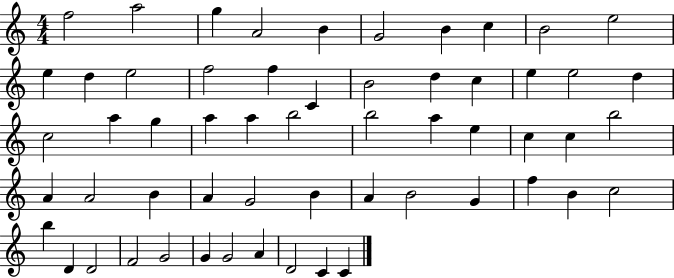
X:1
T:
M:4/4
L:1/8
K:C
f4 a4 | g2 A4 B2 | G4 B2 c2 | B4 e4 |
e2 d2 e4 | f4 f2 C2 | B4 d2 c2 | e2 e4 d2 |
c4 a2 g2 | a2 a2 b4 | b4 a2 e2 | c2 c2 b4 |
A2 A4 B2 | A2 G4 B2 | A2 B4 G2 | f2 B2 c4 |
b2 D2 D4 | F4 G4 | G2 G4 A2 | D4 C2 C2 |]